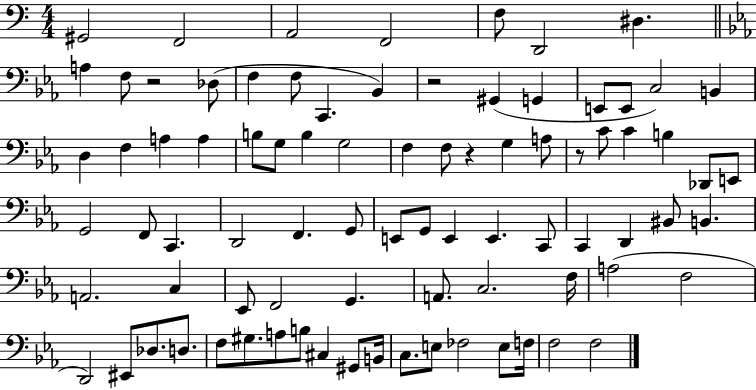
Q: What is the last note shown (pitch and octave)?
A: F3